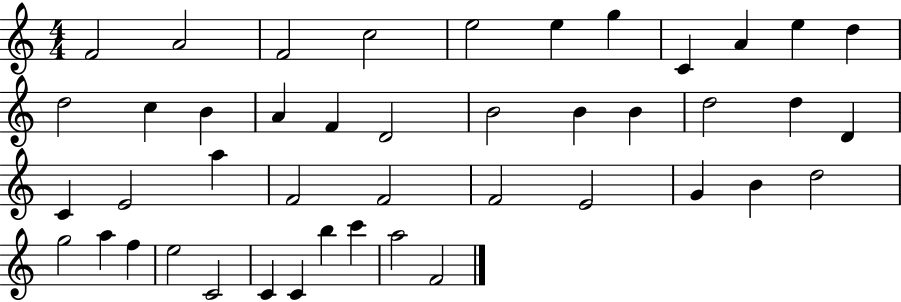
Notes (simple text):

F4/h A4/h F4/h C5/h E5/h E5/q G5/q C4/q A4/q E5/q D5/q D5/h C5/q B4/q A4/q F4/q D4/h B4/h B4/q B4/q D5/h D5/q D4/q C4/q E4/h A5/q F4/h F4/h F4/h E4/h G4/q B4/q D5/h G5/h A5/q F5/q E5/h C4/h C4/q C4/q B5/q C6/q A5/h F4/h